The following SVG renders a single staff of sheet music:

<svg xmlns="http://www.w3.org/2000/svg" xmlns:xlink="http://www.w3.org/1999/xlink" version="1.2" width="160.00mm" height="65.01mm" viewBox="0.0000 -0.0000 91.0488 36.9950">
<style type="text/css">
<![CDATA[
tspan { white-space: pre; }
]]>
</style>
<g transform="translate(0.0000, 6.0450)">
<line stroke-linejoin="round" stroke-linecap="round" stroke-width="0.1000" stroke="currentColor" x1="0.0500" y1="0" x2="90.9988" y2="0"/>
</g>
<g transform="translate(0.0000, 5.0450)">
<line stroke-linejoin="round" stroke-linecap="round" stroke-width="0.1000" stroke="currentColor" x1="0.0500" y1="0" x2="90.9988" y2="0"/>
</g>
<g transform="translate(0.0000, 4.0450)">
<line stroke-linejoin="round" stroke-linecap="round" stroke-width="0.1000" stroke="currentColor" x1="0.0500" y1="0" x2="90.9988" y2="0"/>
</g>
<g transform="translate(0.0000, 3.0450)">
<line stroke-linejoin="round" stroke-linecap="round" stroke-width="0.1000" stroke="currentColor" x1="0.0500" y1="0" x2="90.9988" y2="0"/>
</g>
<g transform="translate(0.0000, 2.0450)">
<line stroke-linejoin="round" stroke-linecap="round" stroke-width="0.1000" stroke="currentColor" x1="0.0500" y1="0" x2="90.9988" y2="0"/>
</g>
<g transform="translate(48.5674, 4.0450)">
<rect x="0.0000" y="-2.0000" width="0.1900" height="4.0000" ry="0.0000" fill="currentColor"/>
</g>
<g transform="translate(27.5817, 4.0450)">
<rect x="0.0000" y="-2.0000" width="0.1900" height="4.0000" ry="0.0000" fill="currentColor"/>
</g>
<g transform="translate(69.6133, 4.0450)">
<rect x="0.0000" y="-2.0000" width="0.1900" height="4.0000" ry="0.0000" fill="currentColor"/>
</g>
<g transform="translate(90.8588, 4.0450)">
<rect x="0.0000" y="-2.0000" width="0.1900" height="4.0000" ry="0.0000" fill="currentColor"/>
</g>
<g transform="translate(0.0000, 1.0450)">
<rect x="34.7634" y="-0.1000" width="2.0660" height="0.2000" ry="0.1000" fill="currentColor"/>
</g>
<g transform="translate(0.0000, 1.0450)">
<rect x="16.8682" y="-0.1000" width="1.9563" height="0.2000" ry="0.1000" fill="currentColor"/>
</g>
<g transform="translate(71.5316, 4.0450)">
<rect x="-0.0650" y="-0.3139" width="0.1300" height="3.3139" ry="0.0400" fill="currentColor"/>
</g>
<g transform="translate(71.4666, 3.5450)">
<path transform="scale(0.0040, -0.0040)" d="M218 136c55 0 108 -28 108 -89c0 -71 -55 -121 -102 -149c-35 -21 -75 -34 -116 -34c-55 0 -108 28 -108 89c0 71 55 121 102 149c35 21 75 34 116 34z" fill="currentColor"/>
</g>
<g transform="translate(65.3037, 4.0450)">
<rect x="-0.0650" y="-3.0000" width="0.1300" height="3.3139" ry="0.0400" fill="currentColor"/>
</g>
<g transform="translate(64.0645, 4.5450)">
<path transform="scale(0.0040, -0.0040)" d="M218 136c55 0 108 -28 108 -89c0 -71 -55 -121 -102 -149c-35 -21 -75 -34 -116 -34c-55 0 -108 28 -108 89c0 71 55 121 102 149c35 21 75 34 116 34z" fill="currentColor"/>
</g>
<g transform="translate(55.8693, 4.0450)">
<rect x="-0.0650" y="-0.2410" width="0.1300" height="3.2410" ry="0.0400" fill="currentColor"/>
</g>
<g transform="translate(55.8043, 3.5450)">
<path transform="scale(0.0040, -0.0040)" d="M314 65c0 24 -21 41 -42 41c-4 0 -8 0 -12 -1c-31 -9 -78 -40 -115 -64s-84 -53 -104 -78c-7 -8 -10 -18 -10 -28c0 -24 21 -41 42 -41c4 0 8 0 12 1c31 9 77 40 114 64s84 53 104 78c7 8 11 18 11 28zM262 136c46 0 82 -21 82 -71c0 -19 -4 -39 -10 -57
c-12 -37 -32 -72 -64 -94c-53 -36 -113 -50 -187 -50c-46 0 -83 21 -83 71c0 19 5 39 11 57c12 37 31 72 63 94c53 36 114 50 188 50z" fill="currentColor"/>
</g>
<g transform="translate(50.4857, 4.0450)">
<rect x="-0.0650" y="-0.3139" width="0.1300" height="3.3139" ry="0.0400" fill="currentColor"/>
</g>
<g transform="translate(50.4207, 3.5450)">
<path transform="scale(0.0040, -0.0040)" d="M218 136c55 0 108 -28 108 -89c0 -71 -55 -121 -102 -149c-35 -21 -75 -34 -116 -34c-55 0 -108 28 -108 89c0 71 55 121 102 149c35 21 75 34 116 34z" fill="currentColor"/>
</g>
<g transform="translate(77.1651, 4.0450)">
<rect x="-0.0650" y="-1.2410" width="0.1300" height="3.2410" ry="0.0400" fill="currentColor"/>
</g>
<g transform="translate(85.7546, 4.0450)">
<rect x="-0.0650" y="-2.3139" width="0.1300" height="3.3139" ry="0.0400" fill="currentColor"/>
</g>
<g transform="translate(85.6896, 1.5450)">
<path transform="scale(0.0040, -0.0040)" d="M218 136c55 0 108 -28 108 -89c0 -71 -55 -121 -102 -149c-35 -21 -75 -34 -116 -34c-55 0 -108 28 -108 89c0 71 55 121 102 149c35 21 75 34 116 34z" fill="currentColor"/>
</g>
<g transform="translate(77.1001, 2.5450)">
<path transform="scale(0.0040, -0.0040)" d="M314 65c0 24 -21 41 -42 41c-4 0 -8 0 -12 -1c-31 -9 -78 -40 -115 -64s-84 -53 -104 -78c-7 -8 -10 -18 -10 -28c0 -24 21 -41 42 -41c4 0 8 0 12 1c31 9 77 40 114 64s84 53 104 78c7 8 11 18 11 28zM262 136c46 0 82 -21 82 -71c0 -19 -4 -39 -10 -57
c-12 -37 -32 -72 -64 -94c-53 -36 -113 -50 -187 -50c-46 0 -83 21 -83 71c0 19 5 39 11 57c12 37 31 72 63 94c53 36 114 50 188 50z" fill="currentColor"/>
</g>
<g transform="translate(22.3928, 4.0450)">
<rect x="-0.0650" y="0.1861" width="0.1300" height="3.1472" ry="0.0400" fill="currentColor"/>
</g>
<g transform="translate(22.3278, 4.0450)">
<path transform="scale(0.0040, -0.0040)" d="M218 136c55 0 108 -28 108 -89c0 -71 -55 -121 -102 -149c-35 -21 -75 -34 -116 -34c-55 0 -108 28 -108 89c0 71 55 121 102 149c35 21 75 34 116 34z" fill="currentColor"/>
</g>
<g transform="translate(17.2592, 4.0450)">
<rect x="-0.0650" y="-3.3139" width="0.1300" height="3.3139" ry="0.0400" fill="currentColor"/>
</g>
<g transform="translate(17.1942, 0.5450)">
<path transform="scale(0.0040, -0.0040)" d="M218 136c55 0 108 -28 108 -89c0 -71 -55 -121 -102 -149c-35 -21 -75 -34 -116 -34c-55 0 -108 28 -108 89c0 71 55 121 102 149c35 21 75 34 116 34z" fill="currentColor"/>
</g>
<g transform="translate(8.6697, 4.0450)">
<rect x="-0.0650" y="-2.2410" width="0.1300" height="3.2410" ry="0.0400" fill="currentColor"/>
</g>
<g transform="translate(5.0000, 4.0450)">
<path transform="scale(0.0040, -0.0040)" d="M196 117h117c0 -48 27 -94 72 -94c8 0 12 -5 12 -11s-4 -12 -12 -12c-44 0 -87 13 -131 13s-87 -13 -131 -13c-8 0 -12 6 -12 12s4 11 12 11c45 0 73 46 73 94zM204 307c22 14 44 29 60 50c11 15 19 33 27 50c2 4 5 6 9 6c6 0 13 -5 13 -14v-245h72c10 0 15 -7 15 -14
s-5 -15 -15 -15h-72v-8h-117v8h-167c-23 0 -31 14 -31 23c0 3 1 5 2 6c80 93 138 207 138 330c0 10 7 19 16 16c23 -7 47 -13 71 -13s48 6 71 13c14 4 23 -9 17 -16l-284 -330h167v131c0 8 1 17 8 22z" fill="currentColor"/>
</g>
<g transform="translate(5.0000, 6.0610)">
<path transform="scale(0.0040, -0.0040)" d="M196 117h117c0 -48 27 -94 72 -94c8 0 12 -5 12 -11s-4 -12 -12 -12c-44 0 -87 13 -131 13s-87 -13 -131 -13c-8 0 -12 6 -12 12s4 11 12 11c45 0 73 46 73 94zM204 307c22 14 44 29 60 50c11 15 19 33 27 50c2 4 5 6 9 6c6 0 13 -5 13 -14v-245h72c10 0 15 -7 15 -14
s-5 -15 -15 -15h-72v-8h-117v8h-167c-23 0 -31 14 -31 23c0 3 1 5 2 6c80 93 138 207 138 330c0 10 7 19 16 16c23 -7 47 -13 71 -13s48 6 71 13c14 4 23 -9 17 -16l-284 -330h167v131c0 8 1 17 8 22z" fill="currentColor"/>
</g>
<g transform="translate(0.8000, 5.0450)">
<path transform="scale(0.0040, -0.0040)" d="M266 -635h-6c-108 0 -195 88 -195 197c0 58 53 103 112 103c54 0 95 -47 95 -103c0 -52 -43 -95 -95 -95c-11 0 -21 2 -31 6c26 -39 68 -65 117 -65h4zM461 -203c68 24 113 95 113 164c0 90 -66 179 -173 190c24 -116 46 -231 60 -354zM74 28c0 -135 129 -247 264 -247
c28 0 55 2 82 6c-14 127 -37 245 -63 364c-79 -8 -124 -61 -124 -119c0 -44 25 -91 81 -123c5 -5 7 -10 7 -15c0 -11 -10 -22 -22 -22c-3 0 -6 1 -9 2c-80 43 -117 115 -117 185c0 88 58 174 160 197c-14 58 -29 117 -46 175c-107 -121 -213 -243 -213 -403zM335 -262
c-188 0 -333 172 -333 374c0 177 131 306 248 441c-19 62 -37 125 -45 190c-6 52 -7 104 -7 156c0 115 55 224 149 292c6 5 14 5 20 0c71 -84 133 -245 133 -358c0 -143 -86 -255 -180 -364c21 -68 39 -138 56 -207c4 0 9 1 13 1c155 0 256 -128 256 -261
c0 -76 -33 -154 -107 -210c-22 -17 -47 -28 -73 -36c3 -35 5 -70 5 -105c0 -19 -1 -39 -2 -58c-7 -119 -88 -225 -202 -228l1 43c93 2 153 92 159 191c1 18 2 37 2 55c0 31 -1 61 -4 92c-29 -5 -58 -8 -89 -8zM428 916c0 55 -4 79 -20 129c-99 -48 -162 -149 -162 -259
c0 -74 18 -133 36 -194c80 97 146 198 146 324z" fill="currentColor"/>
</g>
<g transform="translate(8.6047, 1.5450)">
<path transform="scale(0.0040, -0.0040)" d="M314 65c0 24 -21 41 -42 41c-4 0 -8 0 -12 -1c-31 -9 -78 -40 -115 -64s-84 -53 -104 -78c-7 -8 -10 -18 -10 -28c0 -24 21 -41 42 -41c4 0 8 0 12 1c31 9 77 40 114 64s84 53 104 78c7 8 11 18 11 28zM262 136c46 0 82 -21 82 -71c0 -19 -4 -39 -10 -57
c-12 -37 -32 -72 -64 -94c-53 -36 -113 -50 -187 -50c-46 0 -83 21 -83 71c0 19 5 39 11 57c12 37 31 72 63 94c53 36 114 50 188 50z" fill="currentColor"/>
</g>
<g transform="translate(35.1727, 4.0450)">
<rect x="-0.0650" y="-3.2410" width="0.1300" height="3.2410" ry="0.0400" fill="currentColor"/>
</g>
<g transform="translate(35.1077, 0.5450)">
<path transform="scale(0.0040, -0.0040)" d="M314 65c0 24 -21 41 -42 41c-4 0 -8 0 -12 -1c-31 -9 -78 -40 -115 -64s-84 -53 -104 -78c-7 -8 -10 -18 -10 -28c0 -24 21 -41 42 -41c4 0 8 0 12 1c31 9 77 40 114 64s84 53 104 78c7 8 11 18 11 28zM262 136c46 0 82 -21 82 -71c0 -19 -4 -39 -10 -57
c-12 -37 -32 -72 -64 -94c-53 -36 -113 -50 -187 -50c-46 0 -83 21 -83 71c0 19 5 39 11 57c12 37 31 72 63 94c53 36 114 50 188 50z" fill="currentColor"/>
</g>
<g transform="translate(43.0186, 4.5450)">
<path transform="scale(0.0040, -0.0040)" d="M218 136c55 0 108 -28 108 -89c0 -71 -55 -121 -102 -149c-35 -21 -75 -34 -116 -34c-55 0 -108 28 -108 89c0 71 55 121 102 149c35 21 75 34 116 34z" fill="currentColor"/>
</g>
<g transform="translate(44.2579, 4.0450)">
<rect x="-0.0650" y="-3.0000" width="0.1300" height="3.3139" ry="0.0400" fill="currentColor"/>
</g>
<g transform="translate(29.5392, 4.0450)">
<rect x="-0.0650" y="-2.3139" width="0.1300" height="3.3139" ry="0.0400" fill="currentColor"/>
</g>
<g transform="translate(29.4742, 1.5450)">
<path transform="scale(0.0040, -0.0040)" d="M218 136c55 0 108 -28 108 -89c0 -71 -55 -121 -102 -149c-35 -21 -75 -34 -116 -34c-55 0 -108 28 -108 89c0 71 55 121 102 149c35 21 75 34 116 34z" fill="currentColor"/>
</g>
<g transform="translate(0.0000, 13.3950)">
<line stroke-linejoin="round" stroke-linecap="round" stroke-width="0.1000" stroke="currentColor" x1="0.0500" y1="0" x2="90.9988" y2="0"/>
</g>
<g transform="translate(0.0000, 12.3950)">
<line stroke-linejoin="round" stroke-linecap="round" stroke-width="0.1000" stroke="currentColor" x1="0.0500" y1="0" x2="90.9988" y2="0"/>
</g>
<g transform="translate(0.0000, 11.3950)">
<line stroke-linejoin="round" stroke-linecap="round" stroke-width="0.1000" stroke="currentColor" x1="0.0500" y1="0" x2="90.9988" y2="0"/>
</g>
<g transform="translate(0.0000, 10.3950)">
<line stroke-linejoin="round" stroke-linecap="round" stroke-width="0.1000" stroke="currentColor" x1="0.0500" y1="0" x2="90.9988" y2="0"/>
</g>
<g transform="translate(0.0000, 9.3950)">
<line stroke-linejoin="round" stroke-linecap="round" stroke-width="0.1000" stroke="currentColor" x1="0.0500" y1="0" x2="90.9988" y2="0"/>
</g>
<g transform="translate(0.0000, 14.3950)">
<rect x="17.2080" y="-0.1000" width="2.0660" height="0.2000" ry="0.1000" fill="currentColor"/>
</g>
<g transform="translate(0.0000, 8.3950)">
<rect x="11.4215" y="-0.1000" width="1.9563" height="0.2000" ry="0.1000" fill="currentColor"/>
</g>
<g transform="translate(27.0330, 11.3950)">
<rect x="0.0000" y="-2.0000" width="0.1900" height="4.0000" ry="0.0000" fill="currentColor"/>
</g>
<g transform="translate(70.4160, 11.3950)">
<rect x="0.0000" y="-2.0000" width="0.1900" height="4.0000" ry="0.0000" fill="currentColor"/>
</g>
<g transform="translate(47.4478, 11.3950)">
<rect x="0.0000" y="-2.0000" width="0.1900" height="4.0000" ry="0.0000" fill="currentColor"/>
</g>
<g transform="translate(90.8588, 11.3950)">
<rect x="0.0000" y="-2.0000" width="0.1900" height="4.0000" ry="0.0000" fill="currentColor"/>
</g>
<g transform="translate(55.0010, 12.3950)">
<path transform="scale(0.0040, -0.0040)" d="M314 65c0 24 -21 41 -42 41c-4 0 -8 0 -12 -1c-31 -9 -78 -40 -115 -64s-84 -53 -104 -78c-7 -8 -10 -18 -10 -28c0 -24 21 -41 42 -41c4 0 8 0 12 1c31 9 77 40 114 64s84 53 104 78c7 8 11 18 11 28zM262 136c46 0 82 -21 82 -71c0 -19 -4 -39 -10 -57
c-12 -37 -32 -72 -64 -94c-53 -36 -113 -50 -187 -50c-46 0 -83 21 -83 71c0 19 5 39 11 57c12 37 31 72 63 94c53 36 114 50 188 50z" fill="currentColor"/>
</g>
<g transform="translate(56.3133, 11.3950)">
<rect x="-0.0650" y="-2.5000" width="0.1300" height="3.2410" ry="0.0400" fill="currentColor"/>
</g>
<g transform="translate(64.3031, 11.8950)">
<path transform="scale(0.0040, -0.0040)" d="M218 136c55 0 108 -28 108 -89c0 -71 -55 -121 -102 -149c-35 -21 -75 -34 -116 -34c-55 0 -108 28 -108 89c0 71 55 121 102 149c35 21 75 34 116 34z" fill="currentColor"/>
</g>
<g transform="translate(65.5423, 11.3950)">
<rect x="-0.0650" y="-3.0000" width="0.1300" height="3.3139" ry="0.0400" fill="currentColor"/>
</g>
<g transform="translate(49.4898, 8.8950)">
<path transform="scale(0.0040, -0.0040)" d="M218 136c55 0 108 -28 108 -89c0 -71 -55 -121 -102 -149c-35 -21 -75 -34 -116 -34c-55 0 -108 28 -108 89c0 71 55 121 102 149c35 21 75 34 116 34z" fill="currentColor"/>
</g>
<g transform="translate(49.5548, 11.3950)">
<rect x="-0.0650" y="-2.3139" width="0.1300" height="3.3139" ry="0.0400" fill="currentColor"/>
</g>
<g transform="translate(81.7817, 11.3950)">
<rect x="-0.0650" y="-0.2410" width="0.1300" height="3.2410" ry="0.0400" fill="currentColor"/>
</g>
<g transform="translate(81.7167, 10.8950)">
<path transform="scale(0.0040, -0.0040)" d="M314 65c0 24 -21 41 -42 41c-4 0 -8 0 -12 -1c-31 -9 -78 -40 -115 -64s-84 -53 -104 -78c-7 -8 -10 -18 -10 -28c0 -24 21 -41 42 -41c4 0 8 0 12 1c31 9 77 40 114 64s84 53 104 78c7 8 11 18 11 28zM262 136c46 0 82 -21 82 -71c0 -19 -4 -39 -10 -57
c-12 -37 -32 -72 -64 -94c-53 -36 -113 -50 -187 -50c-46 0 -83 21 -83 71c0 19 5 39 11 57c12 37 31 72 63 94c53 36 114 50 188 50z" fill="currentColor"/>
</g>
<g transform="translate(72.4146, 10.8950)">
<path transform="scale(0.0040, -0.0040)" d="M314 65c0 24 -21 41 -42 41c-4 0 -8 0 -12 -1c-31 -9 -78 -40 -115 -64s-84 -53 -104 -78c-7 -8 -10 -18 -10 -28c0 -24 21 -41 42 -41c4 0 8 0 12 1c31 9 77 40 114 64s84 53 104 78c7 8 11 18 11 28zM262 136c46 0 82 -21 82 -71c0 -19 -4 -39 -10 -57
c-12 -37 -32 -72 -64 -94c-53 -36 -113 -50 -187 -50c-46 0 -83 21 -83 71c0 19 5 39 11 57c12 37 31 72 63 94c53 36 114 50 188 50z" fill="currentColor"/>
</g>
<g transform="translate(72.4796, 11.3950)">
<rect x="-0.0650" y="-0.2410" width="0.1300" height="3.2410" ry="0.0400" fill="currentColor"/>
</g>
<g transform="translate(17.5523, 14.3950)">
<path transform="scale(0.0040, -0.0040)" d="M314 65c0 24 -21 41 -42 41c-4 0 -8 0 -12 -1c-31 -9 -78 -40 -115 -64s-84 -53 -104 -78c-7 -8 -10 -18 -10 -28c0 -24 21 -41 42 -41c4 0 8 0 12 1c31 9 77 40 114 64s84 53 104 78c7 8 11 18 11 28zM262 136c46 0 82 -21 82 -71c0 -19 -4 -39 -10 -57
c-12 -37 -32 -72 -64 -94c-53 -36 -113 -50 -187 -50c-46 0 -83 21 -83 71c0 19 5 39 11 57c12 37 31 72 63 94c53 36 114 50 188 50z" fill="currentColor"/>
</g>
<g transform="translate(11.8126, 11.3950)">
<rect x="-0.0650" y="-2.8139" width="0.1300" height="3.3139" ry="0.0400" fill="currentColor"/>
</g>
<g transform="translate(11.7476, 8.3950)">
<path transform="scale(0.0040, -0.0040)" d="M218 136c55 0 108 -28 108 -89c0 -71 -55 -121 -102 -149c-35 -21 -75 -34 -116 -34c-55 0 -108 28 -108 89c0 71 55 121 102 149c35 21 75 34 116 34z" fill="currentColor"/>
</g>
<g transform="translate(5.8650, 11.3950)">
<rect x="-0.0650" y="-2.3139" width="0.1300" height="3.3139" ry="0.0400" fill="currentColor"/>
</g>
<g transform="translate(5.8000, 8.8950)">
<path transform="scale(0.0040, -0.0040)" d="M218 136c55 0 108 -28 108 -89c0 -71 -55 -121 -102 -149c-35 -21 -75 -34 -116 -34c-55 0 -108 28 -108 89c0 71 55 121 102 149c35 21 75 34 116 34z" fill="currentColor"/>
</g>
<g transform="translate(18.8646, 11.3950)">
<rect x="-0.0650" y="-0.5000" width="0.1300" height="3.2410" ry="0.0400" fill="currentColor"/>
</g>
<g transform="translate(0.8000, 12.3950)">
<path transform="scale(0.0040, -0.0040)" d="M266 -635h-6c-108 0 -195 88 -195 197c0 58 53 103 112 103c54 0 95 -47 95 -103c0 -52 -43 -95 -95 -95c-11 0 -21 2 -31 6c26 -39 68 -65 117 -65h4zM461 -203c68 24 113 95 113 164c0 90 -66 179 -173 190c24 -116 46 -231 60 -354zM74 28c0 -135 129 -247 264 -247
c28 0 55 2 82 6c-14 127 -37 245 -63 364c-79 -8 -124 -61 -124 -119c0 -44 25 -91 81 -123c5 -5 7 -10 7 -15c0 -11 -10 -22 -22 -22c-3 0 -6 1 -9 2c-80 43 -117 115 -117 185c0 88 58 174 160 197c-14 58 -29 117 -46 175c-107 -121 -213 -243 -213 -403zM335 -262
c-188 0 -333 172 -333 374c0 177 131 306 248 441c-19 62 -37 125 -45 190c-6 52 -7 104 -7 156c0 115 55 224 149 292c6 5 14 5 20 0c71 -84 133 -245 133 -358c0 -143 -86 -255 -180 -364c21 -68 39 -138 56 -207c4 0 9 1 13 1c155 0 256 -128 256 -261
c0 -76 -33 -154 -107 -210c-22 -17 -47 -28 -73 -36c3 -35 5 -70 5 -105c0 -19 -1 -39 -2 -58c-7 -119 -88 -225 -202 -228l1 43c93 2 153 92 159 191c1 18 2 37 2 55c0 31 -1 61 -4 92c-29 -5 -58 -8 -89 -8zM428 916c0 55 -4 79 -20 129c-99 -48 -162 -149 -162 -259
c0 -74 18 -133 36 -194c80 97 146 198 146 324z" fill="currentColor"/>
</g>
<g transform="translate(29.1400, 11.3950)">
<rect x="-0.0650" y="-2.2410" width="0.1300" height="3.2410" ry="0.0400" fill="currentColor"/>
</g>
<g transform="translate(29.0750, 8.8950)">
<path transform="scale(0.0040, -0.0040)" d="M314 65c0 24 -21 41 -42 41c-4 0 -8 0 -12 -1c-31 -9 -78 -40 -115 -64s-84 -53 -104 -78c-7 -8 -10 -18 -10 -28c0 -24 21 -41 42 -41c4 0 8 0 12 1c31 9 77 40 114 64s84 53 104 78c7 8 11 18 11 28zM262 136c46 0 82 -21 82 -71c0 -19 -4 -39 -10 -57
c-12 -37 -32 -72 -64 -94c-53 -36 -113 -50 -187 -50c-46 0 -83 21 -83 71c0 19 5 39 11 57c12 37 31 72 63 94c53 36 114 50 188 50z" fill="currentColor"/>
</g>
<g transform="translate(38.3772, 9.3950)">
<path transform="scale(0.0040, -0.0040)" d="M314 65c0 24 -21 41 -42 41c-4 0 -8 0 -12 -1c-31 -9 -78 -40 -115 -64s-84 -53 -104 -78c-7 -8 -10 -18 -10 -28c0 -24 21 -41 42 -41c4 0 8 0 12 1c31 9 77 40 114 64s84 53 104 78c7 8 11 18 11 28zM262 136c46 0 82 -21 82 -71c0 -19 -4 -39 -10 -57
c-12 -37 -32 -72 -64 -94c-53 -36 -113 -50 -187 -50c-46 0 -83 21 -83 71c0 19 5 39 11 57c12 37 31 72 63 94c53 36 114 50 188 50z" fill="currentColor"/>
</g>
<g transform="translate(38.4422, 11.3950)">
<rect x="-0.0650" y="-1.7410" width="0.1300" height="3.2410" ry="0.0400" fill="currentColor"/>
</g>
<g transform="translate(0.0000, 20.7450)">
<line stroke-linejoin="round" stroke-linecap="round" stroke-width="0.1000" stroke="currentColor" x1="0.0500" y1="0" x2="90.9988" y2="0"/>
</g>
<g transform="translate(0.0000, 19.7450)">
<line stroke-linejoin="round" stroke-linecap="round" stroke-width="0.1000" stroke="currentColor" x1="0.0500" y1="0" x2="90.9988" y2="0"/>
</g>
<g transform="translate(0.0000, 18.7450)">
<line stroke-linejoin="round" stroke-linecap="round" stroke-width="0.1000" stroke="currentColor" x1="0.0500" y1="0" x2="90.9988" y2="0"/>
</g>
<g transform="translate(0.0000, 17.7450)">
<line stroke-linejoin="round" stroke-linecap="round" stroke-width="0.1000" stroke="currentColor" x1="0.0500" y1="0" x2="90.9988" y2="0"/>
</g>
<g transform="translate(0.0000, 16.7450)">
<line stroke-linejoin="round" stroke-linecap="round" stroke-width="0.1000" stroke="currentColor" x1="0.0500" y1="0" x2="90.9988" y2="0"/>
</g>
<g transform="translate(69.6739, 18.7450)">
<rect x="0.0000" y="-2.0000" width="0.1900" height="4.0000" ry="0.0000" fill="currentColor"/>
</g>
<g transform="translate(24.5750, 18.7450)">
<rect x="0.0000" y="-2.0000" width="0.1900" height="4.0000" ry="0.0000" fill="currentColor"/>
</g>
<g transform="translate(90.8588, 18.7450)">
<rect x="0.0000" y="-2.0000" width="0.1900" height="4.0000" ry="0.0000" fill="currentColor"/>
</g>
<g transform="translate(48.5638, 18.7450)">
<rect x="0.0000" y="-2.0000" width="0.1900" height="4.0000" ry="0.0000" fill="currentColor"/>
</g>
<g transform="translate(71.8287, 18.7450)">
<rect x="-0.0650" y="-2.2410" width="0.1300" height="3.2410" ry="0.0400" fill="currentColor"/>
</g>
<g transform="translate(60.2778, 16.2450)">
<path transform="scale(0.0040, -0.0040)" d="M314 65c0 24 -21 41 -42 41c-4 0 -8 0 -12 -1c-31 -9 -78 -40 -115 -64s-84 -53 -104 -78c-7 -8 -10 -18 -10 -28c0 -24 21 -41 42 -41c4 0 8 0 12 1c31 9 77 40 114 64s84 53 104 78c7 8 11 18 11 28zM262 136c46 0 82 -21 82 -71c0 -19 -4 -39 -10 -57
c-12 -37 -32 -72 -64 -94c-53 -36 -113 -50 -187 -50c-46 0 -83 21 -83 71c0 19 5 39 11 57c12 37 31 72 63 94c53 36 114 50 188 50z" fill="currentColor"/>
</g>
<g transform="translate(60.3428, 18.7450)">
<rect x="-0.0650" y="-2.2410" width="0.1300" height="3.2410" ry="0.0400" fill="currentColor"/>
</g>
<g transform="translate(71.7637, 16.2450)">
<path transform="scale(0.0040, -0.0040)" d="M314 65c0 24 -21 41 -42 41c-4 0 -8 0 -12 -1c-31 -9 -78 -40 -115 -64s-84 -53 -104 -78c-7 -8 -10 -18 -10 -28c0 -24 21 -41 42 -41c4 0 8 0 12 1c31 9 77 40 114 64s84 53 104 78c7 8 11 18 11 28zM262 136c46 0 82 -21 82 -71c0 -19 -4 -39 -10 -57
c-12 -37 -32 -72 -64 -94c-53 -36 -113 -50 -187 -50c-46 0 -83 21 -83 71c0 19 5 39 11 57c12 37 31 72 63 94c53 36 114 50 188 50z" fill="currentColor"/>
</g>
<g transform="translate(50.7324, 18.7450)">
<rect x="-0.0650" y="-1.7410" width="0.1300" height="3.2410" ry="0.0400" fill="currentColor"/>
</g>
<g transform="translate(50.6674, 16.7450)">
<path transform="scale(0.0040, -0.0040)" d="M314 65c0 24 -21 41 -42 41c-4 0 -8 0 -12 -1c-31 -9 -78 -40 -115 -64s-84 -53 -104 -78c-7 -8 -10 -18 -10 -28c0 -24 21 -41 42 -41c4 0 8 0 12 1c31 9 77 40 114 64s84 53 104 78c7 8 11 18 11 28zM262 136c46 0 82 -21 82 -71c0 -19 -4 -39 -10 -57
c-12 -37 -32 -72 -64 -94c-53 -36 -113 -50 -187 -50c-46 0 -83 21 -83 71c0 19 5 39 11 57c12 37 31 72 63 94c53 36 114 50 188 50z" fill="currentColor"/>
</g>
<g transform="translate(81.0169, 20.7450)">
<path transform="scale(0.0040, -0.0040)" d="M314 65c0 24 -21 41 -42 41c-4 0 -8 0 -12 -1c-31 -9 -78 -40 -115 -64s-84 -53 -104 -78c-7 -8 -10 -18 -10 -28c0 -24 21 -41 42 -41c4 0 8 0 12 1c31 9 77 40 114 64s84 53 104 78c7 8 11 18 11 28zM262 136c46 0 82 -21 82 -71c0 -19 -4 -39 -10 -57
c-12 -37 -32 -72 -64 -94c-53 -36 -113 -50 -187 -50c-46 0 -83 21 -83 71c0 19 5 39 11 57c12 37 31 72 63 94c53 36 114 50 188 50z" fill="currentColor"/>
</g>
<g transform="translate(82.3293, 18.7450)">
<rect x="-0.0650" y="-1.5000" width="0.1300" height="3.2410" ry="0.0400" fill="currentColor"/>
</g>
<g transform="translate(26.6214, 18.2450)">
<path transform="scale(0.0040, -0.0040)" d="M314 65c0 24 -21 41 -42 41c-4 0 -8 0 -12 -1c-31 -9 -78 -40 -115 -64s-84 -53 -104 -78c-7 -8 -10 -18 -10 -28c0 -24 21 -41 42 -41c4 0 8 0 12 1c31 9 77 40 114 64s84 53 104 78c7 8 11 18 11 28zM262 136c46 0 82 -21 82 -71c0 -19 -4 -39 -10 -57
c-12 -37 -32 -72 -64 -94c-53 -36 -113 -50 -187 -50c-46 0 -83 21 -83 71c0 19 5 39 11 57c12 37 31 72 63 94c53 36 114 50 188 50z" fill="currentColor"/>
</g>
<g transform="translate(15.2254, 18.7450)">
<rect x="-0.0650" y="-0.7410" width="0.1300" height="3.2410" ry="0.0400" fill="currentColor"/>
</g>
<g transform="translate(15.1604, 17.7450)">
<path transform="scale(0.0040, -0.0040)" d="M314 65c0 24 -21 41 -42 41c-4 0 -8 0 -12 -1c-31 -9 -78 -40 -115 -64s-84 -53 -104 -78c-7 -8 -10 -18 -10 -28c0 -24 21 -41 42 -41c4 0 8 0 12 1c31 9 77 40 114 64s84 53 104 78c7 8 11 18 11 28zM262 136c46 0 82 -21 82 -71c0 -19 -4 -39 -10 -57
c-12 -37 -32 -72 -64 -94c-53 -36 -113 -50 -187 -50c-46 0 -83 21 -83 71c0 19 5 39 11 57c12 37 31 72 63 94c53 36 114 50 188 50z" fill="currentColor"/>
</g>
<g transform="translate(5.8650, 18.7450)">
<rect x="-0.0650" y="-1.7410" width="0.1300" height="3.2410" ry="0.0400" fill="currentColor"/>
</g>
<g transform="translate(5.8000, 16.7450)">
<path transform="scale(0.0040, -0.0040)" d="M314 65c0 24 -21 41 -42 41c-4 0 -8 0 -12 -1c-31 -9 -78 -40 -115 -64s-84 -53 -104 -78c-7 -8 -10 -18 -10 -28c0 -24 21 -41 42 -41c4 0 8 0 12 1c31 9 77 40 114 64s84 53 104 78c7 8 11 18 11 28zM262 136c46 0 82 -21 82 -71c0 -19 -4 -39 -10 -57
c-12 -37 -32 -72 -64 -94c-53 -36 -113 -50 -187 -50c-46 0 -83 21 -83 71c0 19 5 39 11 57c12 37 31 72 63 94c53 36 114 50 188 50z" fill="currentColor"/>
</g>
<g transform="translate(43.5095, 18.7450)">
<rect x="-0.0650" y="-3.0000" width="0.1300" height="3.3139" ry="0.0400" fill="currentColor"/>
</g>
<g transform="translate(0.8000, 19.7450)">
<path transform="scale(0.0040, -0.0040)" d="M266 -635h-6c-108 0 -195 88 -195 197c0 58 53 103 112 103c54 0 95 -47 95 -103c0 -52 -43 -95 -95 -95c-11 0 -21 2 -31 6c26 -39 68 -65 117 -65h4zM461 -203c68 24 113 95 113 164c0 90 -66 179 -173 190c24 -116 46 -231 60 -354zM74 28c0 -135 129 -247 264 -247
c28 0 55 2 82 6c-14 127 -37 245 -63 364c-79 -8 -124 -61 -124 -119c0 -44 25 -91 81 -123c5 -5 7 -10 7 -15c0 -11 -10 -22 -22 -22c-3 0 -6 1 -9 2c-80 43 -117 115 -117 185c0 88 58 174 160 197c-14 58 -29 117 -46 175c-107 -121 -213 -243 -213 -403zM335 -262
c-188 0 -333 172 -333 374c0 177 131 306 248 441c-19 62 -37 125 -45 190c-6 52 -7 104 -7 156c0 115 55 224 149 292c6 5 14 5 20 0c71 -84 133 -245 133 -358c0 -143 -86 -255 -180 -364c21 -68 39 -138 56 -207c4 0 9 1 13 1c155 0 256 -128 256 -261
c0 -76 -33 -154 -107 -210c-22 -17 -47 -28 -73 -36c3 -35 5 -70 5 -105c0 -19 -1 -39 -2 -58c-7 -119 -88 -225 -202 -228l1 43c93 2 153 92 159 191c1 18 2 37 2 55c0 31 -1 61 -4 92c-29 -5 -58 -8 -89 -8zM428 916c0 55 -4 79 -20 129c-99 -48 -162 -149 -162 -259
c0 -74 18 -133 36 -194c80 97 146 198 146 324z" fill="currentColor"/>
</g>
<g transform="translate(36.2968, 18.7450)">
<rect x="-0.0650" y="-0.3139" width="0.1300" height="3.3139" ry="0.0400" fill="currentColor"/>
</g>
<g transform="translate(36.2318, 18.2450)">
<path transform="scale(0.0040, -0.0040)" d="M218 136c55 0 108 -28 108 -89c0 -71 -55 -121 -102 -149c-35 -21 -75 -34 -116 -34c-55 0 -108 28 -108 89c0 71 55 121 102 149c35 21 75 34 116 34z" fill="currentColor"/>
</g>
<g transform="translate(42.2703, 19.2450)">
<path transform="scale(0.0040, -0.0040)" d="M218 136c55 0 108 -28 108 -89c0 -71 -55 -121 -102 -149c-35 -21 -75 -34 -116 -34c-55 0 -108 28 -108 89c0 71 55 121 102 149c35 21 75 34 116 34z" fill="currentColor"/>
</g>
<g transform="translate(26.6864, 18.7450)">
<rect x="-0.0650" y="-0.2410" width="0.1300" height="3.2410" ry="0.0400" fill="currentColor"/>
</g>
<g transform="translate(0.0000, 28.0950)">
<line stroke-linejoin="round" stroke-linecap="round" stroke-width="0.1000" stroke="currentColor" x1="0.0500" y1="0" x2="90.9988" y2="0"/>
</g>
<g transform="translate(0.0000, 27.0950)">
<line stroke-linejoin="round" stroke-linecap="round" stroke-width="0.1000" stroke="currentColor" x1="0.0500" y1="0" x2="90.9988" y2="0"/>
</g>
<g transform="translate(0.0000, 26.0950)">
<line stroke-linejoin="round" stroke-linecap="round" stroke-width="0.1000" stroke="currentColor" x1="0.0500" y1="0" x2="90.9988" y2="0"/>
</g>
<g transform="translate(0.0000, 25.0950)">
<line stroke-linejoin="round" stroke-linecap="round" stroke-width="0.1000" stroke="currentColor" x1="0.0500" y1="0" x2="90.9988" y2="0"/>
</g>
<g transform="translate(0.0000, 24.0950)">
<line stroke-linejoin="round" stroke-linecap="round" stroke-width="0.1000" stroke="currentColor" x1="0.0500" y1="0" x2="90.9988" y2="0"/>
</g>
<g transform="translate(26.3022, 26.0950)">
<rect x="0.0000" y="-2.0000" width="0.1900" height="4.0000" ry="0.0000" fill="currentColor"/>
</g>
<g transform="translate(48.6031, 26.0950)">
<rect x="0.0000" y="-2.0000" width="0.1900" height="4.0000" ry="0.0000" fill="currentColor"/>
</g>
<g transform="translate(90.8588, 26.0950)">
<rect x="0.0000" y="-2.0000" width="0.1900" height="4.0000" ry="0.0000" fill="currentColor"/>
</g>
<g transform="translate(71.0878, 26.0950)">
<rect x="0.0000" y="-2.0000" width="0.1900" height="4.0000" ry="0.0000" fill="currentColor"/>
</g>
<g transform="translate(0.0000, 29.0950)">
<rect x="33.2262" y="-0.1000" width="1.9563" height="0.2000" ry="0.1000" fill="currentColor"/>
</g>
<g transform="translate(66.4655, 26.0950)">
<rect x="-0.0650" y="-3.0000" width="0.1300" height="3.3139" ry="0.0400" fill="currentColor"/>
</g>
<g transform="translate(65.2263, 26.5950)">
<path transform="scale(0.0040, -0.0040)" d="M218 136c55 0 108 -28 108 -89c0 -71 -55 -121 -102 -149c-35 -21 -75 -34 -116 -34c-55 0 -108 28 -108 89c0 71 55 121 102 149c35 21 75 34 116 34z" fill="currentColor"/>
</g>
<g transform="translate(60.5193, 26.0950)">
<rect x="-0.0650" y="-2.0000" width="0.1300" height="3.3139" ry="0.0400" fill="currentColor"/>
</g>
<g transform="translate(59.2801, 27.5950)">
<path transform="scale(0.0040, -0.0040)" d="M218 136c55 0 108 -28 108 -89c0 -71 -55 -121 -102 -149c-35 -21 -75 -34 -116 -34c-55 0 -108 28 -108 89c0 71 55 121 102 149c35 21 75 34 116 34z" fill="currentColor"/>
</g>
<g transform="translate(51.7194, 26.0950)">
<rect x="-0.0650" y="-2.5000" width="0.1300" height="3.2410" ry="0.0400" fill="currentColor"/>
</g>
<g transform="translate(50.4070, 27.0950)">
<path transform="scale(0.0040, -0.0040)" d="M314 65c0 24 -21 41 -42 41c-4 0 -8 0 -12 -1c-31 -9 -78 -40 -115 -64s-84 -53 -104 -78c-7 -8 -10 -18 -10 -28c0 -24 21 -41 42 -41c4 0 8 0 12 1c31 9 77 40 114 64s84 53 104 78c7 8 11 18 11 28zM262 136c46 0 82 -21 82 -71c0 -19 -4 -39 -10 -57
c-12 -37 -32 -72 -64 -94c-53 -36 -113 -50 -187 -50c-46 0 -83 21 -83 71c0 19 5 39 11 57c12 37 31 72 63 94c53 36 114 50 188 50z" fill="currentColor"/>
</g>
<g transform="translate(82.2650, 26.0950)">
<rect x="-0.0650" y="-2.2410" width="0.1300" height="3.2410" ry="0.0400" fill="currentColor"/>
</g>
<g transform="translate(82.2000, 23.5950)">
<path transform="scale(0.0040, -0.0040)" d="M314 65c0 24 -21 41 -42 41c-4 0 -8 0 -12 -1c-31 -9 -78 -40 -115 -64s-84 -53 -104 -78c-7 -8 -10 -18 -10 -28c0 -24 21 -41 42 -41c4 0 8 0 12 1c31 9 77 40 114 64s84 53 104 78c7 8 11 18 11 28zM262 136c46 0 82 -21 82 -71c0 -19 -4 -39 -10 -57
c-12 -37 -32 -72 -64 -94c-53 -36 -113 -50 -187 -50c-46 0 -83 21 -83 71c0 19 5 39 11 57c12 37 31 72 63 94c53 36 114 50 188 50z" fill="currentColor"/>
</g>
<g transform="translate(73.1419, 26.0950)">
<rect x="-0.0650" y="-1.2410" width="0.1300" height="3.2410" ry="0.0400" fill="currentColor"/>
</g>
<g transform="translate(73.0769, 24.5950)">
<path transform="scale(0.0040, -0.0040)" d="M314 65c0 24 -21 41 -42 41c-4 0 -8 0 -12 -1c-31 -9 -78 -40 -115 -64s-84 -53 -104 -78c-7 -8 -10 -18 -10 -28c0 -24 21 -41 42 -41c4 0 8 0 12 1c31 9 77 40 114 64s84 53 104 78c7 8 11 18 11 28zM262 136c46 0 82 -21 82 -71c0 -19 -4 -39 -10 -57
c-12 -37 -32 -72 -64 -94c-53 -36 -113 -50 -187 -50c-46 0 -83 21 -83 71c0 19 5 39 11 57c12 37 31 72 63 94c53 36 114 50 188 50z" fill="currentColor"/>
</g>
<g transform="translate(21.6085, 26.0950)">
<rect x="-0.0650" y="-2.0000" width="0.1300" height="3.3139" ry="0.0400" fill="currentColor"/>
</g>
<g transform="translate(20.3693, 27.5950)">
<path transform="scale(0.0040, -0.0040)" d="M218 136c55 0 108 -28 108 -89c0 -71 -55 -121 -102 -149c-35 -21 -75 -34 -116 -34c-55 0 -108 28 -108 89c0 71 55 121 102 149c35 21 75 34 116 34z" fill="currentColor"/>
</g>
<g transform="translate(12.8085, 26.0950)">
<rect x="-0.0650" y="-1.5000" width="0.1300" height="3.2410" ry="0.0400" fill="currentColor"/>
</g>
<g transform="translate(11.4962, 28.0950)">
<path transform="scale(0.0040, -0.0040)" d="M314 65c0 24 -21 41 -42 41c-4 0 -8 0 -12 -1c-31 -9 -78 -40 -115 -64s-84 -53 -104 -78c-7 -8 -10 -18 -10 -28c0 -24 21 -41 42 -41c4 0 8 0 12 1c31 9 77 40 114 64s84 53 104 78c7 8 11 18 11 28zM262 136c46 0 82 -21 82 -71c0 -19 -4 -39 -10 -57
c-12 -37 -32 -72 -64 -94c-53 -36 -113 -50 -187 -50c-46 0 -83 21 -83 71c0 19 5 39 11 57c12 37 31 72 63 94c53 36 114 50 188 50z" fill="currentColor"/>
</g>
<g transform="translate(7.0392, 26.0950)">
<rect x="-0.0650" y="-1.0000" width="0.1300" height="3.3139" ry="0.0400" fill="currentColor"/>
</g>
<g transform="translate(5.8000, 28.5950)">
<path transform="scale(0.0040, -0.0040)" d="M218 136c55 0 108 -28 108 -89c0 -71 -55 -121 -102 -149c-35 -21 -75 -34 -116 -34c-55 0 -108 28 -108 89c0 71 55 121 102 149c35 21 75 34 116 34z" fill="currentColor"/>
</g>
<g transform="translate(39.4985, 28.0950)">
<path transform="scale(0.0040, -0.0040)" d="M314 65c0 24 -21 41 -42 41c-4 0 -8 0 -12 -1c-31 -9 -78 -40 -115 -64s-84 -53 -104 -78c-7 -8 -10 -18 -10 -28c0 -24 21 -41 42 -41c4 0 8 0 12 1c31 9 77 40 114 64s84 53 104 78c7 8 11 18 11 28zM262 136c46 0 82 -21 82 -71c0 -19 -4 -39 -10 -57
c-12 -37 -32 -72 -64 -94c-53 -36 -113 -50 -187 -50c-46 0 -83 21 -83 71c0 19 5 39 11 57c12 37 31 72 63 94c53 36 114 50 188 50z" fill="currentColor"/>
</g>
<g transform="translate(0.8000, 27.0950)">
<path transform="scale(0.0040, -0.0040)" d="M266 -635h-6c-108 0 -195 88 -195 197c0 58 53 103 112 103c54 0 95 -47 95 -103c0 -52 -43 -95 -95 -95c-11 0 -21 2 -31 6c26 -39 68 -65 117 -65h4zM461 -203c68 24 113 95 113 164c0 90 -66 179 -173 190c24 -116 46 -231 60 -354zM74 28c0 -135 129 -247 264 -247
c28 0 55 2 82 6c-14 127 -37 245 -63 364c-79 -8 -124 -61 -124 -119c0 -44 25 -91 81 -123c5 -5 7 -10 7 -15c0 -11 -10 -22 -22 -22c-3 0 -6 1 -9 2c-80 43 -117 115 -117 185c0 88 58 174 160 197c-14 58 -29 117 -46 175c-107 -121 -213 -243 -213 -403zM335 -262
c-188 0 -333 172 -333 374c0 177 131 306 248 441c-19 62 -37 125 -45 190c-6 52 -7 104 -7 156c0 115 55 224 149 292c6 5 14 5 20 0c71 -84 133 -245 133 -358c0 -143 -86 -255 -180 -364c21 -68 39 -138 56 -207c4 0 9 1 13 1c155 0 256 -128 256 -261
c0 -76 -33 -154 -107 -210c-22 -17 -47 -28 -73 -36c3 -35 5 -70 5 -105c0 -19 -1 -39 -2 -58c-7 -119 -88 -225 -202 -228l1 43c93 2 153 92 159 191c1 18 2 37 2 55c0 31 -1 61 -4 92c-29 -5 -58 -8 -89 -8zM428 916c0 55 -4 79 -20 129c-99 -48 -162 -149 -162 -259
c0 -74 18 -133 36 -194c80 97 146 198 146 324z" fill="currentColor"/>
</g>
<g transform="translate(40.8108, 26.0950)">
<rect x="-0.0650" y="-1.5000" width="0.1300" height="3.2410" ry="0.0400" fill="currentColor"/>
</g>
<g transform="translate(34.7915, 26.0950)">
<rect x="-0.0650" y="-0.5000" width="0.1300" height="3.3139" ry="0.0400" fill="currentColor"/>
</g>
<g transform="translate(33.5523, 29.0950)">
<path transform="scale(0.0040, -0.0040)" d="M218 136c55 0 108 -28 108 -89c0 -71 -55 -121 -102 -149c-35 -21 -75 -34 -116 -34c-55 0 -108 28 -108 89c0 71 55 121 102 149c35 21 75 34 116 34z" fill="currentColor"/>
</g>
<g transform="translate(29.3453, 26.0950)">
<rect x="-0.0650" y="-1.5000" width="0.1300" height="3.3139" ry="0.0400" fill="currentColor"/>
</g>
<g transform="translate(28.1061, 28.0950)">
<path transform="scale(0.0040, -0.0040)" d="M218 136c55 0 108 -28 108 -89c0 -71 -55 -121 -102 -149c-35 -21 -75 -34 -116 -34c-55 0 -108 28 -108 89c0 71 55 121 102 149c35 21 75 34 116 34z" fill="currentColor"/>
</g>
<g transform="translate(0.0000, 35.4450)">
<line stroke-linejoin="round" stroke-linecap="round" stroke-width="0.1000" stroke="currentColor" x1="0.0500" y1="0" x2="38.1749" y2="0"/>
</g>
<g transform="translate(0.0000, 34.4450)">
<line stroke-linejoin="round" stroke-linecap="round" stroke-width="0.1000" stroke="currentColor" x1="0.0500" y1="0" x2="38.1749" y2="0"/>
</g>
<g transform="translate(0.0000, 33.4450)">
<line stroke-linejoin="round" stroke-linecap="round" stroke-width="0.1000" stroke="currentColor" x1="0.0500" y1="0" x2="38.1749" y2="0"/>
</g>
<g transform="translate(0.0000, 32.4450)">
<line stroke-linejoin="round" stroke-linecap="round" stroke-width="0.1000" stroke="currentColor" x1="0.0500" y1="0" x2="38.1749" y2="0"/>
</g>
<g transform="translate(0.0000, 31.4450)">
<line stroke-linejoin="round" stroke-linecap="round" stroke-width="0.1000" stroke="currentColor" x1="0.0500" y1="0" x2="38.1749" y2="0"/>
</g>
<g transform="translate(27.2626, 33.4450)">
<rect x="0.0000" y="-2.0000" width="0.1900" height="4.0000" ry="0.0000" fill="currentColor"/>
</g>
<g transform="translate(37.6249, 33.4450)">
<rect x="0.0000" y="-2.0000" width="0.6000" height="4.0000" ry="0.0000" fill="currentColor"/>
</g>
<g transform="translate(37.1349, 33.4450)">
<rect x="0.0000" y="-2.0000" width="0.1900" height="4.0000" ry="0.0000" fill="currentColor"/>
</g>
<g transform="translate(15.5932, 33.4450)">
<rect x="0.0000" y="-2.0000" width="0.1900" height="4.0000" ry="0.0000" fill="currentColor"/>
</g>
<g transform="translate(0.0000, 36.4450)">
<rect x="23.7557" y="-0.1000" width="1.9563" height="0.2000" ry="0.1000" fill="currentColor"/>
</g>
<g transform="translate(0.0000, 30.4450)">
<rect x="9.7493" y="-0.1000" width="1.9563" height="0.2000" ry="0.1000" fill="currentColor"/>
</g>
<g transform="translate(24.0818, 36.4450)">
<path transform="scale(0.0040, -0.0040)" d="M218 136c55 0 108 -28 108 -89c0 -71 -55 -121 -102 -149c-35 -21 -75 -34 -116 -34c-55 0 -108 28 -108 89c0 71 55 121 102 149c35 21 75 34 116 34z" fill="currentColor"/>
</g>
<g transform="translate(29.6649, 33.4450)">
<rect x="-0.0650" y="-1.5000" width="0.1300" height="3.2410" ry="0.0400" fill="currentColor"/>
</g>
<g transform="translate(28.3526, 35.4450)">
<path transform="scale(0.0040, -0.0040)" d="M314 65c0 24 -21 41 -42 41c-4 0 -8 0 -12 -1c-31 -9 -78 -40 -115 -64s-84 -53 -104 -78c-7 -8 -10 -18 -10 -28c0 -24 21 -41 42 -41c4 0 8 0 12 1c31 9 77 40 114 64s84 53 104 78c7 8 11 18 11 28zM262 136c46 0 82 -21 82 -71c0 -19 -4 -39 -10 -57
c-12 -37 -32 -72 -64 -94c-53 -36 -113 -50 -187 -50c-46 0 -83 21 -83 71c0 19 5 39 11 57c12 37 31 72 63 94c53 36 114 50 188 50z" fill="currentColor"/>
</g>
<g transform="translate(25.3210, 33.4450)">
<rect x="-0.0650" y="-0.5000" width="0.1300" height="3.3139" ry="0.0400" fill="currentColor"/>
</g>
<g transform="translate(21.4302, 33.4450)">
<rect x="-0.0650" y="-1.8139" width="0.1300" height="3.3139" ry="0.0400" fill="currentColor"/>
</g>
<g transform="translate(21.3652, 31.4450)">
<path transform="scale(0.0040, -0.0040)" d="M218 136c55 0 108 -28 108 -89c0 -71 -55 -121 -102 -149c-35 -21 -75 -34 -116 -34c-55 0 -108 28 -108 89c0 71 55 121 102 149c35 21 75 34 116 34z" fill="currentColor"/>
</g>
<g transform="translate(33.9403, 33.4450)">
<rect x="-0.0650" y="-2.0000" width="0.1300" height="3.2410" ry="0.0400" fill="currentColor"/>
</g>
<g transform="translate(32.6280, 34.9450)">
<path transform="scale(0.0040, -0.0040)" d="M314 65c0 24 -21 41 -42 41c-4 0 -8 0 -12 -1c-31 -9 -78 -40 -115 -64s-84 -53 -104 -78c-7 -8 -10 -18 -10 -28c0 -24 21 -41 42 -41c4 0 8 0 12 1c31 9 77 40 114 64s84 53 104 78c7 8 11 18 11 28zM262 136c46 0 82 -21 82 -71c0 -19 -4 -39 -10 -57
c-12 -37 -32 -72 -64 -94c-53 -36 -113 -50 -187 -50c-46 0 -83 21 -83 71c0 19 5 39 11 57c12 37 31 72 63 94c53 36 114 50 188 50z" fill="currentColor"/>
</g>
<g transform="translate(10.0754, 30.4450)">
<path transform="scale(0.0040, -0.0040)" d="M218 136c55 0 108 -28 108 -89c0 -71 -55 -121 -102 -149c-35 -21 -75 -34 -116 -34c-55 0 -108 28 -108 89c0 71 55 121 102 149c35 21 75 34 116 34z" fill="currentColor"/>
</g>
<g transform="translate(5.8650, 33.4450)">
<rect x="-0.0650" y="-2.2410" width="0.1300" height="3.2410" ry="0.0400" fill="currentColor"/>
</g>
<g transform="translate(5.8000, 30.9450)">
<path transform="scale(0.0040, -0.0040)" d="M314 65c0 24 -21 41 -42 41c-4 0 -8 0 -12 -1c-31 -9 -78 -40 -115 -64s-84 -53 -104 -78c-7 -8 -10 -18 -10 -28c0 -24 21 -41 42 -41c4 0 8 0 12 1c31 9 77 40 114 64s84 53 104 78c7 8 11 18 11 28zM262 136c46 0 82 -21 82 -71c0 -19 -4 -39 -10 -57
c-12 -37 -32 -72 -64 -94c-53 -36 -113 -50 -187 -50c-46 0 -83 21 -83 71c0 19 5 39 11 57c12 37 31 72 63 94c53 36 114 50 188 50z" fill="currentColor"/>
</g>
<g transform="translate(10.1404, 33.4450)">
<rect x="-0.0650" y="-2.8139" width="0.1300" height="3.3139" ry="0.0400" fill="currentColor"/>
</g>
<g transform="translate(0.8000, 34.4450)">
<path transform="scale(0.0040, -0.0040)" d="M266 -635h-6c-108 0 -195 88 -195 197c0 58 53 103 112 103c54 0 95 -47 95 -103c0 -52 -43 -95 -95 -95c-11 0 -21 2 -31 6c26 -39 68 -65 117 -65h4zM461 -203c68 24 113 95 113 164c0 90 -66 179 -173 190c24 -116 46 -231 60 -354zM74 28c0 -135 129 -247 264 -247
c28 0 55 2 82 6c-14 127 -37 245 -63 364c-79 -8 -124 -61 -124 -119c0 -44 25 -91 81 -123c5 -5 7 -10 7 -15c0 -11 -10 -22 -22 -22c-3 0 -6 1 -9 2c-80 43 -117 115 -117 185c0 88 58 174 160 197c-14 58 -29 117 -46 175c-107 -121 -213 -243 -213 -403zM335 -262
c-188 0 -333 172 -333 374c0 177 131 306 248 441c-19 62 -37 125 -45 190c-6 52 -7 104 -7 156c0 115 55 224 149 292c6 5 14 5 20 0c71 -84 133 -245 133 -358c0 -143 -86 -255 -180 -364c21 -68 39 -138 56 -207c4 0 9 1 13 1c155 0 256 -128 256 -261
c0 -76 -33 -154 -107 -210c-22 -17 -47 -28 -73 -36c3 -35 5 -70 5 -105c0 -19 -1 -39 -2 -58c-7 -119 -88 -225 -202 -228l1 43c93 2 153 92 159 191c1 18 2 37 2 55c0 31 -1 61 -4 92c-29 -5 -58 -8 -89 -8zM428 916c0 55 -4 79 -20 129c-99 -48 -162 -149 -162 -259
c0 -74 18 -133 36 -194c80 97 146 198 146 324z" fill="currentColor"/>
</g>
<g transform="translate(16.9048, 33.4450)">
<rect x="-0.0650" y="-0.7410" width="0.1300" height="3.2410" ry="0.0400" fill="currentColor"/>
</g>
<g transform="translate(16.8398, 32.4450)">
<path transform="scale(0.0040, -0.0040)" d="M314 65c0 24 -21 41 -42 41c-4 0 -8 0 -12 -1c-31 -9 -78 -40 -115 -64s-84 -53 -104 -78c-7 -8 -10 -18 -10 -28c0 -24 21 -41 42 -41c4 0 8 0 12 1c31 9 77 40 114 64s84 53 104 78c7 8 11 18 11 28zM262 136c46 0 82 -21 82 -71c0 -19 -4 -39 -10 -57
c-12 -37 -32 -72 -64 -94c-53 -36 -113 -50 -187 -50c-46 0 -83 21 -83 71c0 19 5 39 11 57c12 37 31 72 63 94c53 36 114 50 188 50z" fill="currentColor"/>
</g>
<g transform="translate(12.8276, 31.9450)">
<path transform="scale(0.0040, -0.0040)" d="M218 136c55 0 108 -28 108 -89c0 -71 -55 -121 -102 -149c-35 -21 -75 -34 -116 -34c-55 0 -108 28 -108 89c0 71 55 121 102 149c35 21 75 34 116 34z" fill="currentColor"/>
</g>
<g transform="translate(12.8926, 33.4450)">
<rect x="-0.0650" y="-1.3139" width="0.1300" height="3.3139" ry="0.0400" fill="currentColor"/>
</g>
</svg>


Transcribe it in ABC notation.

X:1
T:
M:4/4
L:1/8
K:C
g4 b2 B2 | g2 b4 A2 | c2 c4 A2 | c2 e4 g2 |
g2 a2 C4 | g4 f4 | g2 G4 A2 | c4 c4 |
f4 d4 | c4 c2 A2 | f4 g4 | g4 E4 |
D2 E4 F2 | E2 C2 E4 | G4 F2 A2 | e4 g4 |
g4 a2 e2 | d4 f2 C2 | E4 F4 |]